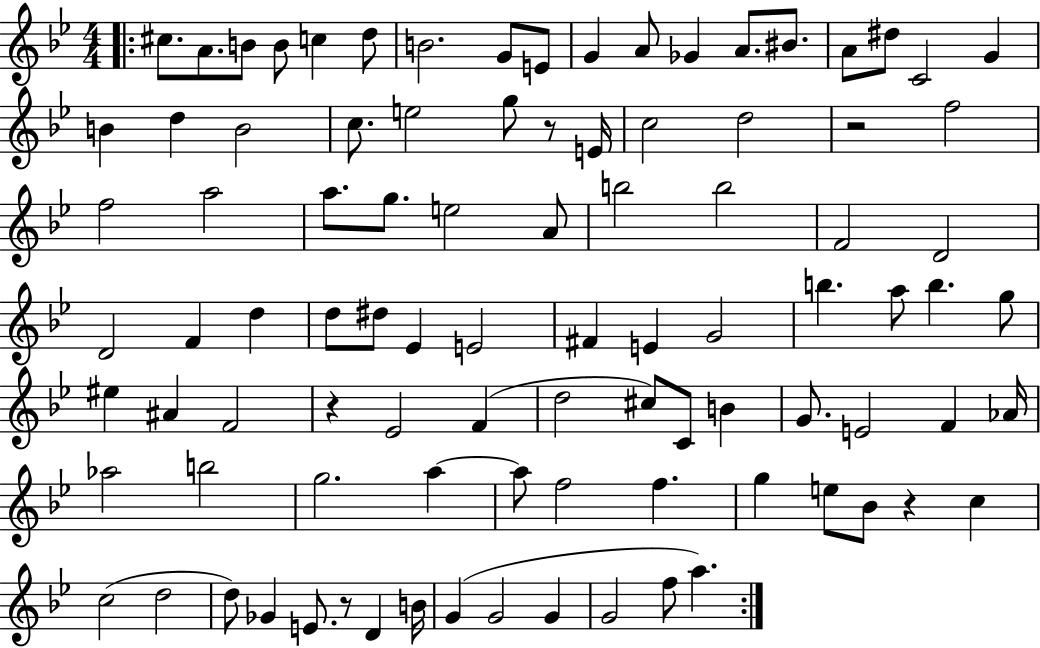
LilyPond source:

{
  \clef treble
  \numericTimeSignature
  \time 4/4
  \key bes \major
  \repeat volta 2 { \bar ".|:" cis''8. a'8. b'8 b'8 c''4 d''8 | b'2. g'8 e'8 | g'4 a'8 ges'4 a'8. bis'8. | a'8 dis''8 c'2 g'4 | \break b'4 d''4 b'2 | c''8. e''2 g''8 r8 e'16 | c''2 d''2 | r2 f''2 | \break f''2 a''2 | a''8. g''8. e''2 a'8 | b''2 b''2 | f'2 d'2 | \break d'2 f'4 d''4 | d''8 dis''8 ees'4 e'2 | fis'4 e'4 g'2 | b''4. a''8 b''4. g''8 | \break eis''4 ais'4 f'2 | r4 ees'2 f'4( | d''2 cis''8) c'8 b'4 | g'8. e'2 f'4 aes'16 | \break aes''2 b''2 | g''2. a''4~ | a''8 f''2 f''4. | g''4 e''8 bes'8 r4 c''4 | \break c''2( d''2 | d''8) ges'4 e'8. r8 d'4 b'16 | g'4( g'2 g'4 | g'2 f''8 a''4.) | \break }
}